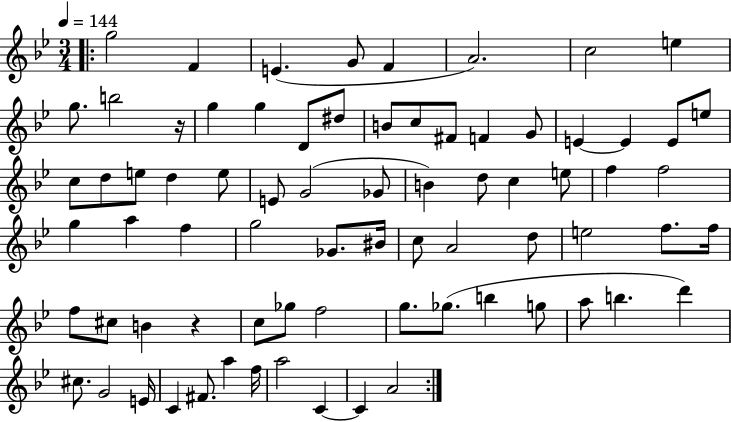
G5/h F4/q E4/q. G4/e F4/q A4/h. C5/h E5/q G5/e. B5/h R/s G5/q G5/q D4/e D#5/e B4/e C5/e F#4/e F4/q G4/e E4/q E4/q E4/e E5/e C5/e D5/e E5/e D5/q E5/e E4/e G4/h Gb4/e B4/q D5/e C5/q E5/e F5/q F5/h G5/q A5/q F5/q G5/h Gb4/e. B#4/s C5/e A4/h D5/e E5/h F5/e. F5/s F5/e C#5/e B4/q R/q C5/e Gb5/e F5/h G5/e. Gb5/e. B5/q G5/e A5/e B5/q. D6/q C#5/e. G4/h E4/s C4/q F#4/e. A5/q F5/s A5/h C4/q C4/q A4/h